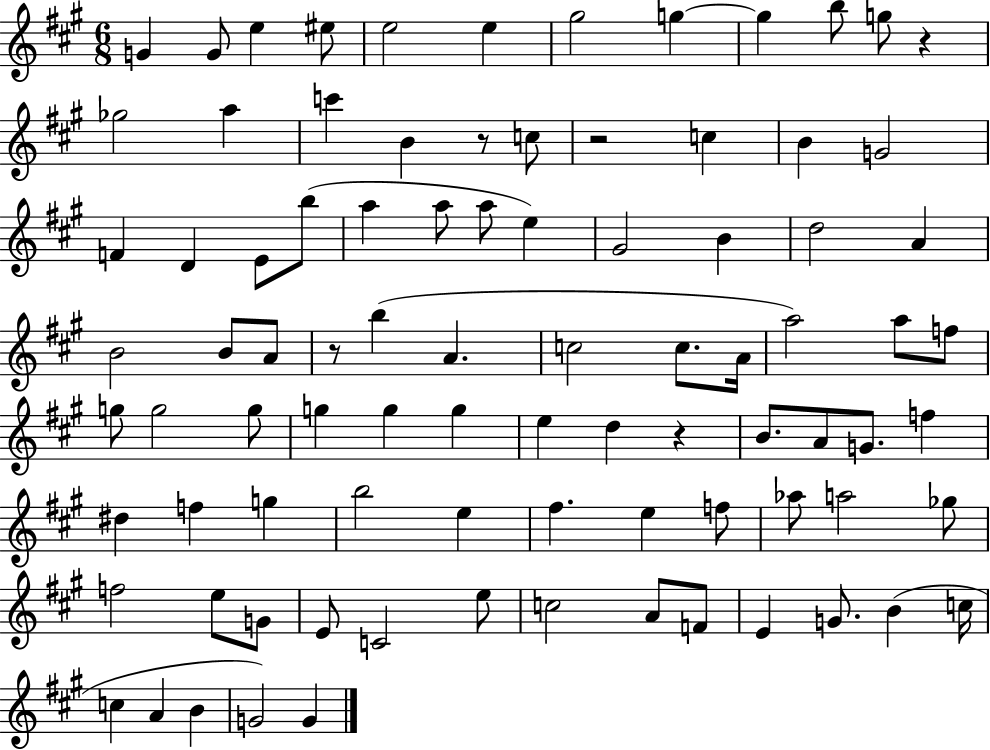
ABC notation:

X:1
T:
M:6/8
L:1/8
K:A
=G2 =G e2 ^e | e4 e2 | g4 =g2- | =g2 b =g z2 |
_g4 a2 | =c'2 B2 z =c | z4 =c2 | B2 =G4 |
=F2 D2 E (b | a2 a a e2) | G4 B2 | d4 A2 |
B4 B A | z (b2 A3 | =c4 =c3/2 A/2 | a4) a =f |
=g =g4 =g | =g2 =g2 =g2 | e2 d2 z2 | B3/2 A =G3/2 =f2 |
^d2 =f2 =g2 | b4 e2 | f3 e2 =f | _a =a4 _g |
=f4 e =G | E =C4 e | =c4 A =F | E2 =G3/2 (B2 =c/2 |
=c2 A2 B2 | =G4) =G2 |]